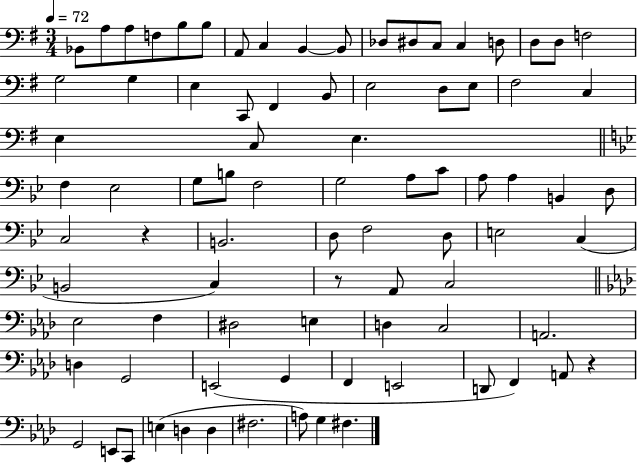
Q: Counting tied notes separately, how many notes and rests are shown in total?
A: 84